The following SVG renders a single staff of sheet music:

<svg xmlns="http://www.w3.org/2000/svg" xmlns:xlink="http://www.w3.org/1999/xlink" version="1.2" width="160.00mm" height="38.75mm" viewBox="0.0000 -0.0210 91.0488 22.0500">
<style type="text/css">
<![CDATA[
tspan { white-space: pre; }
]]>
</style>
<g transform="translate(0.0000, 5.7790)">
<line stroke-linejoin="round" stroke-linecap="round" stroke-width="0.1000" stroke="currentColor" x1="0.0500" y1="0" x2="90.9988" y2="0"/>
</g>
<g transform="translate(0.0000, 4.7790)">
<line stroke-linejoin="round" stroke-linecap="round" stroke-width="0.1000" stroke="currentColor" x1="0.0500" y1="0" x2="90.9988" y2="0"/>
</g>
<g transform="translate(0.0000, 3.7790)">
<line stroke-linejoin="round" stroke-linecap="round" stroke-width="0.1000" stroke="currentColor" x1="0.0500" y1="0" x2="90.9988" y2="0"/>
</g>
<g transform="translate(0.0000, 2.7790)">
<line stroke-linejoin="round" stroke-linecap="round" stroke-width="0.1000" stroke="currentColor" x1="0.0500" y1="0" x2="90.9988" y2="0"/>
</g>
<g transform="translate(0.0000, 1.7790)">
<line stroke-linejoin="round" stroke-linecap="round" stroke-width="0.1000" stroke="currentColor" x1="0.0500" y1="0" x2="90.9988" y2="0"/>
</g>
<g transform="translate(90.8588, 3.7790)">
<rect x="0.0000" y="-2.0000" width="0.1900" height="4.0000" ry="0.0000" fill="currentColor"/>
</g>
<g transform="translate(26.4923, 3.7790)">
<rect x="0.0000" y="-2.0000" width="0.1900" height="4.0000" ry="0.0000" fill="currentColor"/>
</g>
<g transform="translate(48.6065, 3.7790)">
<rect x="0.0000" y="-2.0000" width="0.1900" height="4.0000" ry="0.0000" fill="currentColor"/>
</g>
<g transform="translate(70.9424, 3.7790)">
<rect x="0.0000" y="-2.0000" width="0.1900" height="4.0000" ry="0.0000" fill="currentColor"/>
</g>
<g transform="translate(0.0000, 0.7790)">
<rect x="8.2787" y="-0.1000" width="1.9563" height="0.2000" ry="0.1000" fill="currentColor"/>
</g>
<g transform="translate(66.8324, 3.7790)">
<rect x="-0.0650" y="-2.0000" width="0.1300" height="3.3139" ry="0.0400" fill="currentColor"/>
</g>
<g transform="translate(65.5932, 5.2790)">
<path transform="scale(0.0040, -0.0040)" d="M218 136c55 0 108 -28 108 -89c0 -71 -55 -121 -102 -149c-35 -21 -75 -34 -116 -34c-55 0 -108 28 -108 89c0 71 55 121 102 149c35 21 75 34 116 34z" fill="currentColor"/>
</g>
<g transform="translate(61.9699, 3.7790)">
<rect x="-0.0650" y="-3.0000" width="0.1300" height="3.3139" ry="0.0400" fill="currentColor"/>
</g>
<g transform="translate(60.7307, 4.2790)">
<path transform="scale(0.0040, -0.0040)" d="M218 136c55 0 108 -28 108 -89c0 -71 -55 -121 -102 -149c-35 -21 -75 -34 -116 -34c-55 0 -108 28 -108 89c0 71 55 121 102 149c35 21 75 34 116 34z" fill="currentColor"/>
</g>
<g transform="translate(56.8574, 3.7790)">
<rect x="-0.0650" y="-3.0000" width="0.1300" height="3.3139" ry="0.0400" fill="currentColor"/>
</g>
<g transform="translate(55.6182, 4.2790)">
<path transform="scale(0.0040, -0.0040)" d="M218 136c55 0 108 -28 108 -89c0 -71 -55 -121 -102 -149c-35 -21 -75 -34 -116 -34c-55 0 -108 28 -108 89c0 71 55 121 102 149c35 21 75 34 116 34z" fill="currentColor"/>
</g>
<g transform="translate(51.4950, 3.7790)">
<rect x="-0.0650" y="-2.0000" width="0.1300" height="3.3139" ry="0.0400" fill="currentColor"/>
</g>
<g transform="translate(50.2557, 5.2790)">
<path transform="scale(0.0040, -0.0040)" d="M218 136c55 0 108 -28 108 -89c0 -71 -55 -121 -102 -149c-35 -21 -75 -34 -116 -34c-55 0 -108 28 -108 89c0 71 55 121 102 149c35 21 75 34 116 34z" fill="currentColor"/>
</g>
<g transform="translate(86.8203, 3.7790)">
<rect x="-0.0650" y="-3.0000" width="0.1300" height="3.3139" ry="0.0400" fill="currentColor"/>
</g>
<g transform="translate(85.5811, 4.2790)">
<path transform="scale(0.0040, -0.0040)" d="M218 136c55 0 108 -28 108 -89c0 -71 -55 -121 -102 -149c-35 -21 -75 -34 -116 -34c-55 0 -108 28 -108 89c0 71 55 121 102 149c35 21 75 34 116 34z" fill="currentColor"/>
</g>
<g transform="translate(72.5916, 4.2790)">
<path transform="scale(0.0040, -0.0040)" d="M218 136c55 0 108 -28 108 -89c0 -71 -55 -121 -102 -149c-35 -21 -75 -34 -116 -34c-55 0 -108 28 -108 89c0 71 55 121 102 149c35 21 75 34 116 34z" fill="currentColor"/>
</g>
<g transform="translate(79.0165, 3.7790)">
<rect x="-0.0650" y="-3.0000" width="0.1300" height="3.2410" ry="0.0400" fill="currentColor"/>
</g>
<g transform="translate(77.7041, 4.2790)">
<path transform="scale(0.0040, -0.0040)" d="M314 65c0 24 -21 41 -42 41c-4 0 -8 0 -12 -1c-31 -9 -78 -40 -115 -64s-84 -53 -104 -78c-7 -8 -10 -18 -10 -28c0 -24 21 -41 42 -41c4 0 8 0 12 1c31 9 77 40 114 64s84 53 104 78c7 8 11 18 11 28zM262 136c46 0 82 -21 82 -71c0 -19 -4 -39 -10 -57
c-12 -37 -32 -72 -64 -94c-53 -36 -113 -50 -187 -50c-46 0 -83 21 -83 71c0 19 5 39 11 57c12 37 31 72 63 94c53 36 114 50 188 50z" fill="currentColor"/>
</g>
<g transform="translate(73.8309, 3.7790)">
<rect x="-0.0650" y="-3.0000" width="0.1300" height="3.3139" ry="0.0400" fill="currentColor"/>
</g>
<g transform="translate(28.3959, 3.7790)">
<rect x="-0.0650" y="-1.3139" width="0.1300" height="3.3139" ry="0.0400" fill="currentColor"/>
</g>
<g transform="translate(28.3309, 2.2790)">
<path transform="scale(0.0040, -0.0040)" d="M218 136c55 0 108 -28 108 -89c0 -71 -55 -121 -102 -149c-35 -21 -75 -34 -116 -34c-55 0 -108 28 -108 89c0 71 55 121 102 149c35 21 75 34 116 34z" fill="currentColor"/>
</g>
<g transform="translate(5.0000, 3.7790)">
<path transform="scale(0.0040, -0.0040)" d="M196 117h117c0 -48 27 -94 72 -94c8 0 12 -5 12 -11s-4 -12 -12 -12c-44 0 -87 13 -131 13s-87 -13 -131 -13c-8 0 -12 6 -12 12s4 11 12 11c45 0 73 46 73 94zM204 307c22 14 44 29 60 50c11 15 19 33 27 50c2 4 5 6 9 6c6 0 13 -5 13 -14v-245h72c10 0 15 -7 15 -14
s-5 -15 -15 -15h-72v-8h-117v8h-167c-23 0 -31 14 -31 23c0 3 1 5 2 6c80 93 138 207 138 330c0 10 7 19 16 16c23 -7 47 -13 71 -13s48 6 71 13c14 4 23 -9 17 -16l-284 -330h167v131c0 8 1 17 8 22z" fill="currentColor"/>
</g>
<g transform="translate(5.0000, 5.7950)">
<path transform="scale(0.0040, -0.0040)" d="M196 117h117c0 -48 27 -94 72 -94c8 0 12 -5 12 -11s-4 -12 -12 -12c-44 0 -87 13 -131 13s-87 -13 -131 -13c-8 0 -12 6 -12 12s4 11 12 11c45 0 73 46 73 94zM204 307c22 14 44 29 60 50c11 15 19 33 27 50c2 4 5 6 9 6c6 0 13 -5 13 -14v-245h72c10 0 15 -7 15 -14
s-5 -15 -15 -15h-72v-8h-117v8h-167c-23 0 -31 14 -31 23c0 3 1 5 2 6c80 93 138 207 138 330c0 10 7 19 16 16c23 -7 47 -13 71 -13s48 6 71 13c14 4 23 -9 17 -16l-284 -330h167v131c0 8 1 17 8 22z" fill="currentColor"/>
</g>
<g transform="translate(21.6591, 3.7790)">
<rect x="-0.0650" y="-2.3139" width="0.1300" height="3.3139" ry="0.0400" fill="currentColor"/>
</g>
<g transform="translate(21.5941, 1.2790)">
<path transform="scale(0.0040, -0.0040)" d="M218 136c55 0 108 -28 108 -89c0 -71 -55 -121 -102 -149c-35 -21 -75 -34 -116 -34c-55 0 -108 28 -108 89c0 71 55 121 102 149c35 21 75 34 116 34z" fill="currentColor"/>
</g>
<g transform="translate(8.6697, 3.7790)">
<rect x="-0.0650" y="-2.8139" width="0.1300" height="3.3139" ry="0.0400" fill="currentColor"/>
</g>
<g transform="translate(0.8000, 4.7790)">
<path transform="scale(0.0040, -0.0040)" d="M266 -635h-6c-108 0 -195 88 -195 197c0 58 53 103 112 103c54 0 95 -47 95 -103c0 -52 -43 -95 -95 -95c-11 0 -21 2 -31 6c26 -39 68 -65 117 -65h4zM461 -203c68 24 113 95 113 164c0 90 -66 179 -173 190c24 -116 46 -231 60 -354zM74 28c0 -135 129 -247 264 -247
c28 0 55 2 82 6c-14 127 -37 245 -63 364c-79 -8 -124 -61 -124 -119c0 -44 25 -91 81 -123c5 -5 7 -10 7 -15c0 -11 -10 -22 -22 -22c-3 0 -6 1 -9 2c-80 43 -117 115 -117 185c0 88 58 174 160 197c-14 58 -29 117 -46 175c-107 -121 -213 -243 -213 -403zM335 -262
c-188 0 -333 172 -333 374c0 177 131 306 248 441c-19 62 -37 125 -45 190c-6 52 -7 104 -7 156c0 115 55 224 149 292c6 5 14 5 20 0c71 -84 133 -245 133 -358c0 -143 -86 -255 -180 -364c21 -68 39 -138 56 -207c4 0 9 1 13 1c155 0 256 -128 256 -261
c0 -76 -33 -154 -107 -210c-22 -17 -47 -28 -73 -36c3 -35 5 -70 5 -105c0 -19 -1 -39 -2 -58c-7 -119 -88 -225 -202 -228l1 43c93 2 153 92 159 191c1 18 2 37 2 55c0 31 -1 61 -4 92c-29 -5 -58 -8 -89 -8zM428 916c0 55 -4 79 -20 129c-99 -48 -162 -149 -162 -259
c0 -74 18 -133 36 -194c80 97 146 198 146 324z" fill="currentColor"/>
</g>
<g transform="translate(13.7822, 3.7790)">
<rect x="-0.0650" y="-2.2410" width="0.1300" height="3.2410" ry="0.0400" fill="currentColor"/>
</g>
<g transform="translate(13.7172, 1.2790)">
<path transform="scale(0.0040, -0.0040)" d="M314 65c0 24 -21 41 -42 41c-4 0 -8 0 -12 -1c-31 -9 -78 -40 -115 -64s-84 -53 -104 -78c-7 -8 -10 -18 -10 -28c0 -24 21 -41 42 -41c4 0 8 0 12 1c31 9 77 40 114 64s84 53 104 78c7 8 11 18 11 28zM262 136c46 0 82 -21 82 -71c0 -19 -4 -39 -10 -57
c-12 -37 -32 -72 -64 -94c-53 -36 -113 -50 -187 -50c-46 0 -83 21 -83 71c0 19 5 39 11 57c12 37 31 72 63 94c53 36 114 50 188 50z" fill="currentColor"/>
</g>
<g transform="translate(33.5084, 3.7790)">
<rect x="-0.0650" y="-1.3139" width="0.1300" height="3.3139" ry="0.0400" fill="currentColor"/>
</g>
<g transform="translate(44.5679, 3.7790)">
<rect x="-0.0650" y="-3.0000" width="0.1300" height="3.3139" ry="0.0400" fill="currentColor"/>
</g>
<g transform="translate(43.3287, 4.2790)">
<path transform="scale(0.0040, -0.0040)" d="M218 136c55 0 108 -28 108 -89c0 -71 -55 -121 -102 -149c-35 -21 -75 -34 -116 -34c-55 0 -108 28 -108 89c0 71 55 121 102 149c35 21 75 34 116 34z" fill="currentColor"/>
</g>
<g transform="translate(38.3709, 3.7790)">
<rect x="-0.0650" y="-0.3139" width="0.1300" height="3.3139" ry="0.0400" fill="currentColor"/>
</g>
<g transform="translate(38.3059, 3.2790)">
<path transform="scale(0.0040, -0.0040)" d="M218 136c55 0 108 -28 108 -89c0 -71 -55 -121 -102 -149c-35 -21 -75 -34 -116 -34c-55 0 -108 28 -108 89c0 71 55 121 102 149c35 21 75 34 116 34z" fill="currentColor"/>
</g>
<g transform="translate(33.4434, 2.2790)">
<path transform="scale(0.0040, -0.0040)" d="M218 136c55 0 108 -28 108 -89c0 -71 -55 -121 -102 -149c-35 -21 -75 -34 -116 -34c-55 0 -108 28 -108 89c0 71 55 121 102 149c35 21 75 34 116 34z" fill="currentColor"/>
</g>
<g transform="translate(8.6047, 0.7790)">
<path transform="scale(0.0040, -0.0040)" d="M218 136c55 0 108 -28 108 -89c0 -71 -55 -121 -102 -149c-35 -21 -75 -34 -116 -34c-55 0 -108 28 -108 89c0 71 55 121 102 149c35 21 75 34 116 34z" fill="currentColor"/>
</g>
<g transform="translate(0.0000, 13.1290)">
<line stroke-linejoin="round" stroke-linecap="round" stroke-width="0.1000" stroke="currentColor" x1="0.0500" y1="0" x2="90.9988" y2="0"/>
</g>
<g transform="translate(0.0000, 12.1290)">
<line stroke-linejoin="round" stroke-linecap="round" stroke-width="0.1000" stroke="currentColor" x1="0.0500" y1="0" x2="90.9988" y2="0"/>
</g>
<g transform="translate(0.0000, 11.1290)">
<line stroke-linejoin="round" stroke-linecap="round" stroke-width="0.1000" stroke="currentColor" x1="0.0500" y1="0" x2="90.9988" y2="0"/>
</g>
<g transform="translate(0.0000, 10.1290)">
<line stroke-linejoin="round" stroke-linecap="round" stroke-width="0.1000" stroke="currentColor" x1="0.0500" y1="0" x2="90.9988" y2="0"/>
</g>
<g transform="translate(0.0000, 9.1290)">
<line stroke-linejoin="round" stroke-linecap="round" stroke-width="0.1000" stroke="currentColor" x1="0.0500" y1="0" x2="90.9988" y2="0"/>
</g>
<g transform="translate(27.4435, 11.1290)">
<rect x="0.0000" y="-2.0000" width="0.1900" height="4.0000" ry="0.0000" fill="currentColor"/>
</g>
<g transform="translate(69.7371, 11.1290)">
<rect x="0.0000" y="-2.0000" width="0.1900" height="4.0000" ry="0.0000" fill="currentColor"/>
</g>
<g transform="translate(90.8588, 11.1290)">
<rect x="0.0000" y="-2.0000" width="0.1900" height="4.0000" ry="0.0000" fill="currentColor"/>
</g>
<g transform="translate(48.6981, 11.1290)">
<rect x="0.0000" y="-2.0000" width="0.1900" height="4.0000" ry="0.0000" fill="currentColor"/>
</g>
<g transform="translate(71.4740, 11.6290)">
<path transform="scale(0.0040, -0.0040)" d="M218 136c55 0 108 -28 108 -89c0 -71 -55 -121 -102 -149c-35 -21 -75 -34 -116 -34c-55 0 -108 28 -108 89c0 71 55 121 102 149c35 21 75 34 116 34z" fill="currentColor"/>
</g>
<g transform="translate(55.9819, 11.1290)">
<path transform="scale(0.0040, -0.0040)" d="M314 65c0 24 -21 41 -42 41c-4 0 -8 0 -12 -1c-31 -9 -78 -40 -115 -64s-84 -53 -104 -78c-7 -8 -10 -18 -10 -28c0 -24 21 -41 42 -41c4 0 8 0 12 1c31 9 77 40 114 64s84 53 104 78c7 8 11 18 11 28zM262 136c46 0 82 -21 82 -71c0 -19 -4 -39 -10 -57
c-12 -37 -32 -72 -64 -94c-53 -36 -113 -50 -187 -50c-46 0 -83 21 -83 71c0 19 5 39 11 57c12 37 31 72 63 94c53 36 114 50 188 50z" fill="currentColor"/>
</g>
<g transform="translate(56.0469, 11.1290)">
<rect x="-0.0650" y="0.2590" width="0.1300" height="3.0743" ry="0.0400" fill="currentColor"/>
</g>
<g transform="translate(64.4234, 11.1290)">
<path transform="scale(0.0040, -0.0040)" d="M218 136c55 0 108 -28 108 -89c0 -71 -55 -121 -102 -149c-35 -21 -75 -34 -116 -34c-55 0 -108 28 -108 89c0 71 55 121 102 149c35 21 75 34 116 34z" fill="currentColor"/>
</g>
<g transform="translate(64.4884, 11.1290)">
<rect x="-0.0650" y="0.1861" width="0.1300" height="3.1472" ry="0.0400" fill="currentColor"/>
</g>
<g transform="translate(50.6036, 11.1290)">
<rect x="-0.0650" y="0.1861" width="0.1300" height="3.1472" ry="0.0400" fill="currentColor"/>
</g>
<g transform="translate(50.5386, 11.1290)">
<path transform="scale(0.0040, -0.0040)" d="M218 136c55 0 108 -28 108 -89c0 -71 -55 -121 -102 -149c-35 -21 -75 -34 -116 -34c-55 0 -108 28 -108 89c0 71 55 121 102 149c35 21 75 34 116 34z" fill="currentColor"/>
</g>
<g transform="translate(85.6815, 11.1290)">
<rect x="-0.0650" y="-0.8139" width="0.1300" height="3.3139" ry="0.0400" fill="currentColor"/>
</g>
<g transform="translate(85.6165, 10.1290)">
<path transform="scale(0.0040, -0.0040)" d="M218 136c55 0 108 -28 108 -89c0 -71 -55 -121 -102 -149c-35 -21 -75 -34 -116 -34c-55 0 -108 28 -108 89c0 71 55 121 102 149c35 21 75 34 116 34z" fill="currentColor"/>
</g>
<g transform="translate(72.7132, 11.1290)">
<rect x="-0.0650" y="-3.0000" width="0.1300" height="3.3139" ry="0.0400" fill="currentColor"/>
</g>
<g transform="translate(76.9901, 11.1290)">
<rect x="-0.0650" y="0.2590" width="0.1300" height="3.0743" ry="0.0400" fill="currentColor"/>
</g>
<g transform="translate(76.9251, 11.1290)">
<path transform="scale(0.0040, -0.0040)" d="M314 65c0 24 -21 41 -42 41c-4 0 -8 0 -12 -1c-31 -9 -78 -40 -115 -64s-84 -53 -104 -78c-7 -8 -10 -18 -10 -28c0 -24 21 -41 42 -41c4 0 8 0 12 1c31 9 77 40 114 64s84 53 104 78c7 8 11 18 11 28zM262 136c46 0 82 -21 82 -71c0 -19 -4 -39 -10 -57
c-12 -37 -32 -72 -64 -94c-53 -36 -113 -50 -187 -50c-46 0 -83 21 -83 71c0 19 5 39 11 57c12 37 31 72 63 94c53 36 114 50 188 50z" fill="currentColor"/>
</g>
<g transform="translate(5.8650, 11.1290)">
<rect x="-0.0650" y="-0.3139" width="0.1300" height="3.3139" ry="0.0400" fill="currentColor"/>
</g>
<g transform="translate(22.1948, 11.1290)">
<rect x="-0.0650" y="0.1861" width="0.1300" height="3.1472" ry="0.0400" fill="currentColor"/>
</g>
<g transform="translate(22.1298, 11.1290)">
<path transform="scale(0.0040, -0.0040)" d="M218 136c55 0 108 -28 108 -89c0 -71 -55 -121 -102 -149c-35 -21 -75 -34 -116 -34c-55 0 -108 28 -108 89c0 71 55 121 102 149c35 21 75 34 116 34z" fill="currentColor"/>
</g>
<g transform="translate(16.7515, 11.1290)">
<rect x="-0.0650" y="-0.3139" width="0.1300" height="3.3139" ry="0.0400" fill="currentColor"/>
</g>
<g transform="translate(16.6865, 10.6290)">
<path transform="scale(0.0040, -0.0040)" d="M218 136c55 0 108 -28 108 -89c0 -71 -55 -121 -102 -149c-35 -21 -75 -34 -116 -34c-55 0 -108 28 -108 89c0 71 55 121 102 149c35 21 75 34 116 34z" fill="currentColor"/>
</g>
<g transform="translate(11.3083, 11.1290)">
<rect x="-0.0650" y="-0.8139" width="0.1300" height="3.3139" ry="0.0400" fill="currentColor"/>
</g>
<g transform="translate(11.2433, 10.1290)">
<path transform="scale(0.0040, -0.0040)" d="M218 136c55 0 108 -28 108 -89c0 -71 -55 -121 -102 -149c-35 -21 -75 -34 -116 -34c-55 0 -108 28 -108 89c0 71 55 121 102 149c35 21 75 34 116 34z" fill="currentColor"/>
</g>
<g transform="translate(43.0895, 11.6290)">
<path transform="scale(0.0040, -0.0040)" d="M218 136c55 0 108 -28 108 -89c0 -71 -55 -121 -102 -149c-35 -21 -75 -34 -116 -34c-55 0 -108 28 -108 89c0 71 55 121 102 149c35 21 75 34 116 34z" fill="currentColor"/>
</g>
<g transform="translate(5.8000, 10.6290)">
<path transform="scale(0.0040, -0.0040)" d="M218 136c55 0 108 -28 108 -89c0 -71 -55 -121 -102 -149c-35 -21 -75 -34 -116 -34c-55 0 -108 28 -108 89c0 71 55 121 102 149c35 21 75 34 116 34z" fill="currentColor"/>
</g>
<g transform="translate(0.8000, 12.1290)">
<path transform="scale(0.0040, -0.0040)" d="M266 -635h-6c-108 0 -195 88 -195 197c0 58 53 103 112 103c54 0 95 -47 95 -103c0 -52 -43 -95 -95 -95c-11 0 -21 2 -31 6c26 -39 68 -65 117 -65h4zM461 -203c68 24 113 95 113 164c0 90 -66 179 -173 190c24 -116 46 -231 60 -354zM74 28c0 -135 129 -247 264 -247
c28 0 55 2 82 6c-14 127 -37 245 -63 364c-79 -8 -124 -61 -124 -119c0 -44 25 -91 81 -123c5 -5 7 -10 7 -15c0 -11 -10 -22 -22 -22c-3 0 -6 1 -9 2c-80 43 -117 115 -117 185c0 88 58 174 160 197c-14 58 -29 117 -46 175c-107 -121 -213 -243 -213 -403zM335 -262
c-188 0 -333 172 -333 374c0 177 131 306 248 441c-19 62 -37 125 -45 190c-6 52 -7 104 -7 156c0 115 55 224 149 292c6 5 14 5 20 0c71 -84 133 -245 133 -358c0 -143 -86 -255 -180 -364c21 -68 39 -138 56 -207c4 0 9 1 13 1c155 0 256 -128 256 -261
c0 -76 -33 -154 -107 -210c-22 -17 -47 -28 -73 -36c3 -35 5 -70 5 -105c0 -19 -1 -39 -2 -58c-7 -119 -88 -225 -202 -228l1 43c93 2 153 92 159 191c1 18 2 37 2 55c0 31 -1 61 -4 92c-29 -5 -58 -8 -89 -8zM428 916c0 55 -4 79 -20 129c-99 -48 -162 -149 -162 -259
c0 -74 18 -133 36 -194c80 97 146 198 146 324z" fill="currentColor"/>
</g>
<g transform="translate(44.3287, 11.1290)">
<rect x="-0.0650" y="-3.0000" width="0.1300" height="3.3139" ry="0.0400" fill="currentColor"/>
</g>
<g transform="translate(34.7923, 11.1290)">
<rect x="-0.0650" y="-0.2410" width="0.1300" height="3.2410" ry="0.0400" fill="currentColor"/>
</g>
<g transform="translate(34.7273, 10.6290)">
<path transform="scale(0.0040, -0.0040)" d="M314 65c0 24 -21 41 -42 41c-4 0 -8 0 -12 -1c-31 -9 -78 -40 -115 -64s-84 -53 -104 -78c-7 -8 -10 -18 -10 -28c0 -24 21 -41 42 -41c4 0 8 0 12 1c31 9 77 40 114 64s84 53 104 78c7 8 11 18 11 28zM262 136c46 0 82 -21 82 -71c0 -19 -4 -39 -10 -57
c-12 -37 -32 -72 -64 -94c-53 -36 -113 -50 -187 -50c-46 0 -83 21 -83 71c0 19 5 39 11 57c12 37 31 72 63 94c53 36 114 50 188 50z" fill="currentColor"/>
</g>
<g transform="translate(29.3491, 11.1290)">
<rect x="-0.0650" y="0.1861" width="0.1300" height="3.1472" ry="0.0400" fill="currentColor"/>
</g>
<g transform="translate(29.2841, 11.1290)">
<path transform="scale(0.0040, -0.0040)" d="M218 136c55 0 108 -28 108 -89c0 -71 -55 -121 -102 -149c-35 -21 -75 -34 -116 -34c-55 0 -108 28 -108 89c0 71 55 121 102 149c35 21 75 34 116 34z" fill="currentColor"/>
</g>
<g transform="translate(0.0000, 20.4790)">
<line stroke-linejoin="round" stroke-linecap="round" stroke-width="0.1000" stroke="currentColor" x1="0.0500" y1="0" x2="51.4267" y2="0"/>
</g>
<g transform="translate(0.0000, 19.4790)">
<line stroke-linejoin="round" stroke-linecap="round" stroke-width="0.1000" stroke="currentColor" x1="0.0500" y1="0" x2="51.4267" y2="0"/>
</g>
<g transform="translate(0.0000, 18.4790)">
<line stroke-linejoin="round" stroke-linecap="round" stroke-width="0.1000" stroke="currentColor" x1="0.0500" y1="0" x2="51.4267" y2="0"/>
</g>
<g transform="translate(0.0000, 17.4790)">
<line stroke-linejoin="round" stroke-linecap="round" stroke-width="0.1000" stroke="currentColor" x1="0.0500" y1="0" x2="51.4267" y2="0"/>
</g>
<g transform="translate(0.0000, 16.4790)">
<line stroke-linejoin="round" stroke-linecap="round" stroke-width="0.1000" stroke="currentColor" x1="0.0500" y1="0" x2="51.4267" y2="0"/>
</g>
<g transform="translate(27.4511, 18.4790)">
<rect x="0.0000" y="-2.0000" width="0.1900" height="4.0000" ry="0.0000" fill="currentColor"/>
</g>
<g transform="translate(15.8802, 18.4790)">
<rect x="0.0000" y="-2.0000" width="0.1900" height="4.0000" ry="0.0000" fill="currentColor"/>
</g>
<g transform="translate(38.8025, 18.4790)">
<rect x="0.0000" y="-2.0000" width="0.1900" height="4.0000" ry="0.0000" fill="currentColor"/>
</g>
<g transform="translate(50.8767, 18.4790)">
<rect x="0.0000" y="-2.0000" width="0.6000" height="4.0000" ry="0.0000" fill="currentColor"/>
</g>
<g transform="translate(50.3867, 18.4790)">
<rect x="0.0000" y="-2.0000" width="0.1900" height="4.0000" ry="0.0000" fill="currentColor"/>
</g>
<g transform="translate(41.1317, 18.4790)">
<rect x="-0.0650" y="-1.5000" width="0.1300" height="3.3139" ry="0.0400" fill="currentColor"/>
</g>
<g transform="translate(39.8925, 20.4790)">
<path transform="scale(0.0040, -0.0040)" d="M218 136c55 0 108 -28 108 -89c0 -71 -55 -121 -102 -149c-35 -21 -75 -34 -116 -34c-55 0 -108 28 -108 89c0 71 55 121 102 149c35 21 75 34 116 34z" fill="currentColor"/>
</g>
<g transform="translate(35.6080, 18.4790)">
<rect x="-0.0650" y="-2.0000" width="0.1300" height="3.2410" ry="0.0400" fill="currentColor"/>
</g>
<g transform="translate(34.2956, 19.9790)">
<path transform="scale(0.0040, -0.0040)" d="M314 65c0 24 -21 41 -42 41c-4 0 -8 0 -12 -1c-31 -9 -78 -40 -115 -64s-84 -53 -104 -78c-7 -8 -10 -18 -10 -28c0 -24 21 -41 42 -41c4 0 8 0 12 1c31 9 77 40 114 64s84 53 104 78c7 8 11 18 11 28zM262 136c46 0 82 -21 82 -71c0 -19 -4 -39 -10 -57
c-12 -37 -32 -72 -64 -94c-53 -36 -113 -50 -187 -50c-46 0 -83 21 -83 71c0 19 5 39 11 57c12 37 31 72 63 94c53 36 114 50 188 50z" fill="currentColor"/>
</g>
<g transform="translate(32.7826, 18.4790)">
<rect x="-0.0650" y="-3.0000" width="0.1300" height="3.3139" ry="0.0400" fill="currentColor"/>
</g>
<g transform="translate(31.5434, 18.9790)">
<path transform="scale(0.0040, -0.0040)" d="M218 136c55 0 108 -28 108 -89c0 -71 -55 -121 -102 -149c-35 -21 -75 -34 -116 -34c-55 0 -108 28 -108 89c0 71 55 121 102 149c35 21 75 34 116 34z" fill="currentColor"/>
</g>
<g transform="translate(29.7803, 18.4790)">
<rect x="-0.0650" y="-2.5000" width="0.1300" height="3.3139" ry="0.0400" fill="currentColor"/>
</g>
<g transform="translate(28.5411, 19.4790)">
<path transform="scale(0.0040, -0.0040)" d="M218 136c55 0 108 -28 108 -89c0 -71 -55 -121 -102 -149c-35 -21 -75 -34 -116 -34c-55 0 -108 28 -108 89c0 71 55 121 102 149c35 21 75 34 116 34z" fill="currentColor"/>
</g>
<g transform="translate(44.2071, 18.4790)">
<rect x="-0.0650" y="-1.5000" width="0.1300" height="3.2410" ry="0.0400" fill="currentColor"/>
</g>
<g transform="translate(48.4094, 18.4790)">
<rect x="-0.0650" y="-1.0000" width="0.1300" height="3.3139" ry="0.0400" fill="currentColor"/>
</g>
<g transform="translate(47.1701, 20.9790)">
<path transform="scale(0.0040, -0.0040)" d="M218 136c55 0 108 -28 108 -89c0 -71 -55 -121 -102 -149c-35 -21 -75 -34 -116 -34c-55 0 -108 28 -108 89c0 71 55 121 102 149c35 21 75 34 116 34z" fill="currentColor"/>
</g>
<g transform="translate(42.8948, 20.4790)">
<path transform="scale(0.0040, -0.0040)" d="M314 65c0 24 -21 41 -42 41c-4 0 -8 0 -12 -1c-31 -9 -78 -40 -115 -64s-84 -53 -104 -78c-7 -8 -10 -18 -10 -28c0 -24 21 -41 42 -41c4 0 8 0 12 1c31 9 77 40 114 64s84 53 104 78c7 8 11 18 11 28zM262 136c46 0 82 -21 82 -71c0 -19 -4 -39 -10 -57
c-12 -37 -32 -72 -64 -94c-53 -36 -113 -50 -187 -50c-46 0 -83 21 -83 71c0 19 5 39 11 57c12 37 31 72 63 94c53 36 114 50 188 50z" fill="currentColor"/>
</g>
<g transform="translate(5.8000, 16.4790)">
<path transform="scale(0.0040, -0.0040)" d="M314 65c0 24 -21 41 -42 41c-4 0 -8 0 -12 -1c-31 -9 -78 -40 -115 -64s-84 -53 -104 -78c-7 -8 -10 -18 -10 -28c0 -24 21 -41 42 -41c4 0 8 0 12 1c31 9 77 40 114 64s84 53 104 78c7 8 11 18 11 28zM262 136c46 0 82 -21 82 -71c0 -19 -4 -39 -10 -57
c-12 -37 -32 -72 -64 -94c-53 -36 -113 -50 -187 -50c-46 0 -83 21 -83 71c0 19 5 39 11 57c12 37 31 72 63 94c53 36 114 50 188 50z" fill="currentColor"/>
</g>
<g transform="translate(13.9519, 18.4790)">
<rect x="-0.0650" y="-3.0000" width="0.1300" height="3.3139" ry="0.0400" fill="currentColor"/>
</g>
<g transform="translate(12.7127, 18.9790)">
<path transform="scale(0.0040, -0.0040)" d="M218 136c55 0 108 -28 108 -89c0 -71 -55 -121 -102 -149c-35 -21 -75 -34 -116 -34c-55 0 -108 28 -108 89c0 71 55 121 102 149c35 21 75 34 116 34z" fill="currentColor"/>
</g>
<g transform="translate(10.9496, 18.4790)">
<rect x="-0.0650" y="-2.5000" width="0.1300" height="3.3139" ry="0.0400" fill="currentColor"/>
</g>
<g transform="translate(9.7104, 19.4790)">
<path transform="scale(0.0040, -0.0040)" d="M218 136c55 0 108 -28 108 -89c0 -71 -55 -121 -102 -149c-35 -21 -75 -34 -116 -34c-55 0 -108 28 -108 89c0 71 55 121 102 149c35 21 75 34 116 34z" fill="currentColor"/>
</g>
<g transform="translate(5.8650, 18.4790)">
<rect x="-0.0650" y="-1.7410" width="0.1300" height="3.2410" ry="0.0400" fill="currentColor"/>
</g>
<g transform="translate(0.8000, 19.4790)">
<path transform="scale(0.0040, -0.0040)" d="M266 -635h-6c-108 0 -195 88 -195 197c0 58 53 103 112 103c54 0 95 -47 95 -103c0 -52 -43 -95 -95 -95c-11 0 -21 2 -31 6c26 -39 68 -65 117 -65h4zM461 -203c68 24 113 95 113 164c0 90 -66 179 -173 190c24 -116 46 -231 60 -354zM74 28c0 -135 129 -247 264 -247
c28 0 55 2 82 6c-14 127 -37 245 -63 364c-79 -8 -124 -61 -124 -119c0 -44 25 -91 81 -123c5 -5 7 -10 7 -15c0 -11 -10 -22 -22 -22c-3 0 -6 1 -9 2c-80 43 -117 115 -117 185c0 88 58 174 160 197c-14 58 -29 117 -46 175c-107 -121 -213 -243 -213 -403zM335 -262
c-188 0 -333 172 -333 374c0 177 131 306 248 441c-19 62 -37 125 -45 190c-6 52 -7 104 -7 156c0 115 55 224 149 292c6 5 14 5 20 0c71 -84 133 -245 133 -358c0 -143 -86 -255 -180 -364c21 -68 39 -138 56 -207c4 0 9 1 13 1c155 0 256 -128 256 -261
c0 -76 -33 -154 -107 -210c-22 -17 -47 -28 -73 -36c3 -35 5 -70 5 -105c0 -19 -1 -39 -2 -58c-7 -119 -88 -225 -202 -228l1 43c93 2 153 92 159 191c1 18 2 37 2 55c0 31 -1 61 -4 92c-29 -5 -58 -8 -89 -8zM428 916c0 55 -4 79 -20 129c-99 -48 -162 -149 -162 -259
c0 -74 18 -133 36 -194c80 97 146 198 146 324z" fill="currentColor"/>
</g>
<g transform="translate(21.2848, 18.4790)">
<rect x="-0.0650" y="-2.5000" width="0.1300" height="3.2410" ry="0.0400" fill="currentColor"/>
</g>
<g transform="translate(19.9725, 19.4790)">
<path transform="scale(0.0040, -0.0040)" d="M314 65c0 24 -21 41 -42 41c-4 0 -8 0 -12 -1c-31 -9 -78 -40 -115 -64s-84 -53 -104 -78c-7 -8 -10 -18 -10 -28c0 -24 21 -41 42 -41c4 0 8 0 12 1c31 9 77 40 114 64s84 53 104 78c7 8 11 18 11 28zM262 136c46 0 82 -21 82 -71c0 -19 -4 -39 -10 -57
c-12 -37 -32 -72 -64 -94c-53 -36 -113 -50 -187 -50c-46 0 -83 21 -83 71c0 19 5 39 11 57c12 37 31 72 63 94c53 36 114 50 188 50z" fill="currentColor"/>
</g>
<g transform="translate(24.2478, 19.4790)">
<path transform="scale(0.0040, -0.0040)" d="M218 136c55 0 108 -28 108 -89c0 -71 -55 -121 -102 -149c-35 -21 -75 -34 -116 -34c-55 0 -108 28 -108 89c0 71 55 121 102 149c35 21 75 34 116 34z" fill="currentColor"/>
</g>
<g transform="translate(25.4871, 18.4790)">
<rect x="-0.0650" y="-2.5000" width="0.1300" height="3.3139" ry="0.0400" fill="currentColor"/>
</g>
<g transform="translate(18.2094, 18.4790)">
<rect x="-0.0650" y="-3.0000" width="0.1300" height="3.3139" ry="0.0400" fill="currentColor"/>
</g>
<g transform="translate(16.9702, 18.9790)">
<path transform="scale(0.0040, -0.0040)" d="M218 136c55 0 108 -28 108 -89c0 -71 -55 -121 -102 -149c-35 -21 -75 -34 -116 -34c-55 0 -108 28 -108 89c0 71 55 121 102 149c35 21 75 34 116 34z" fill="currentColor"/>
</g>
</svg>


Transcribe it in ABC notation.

X:1
T:
M:4/4
L:1/8
K:C
a2 g4 g2 | e2 e2 c2 A2 | F2 A2 A2 F2 | A2 A4 A2 |
c2 d2 c2 B2 | B2 c4 A2 | B2 B4 B2 | A2 B4 d2 |
f4 G2 A2 | A2 G4 G2 | G2 A2 F4 | E2 E4 D2 |]